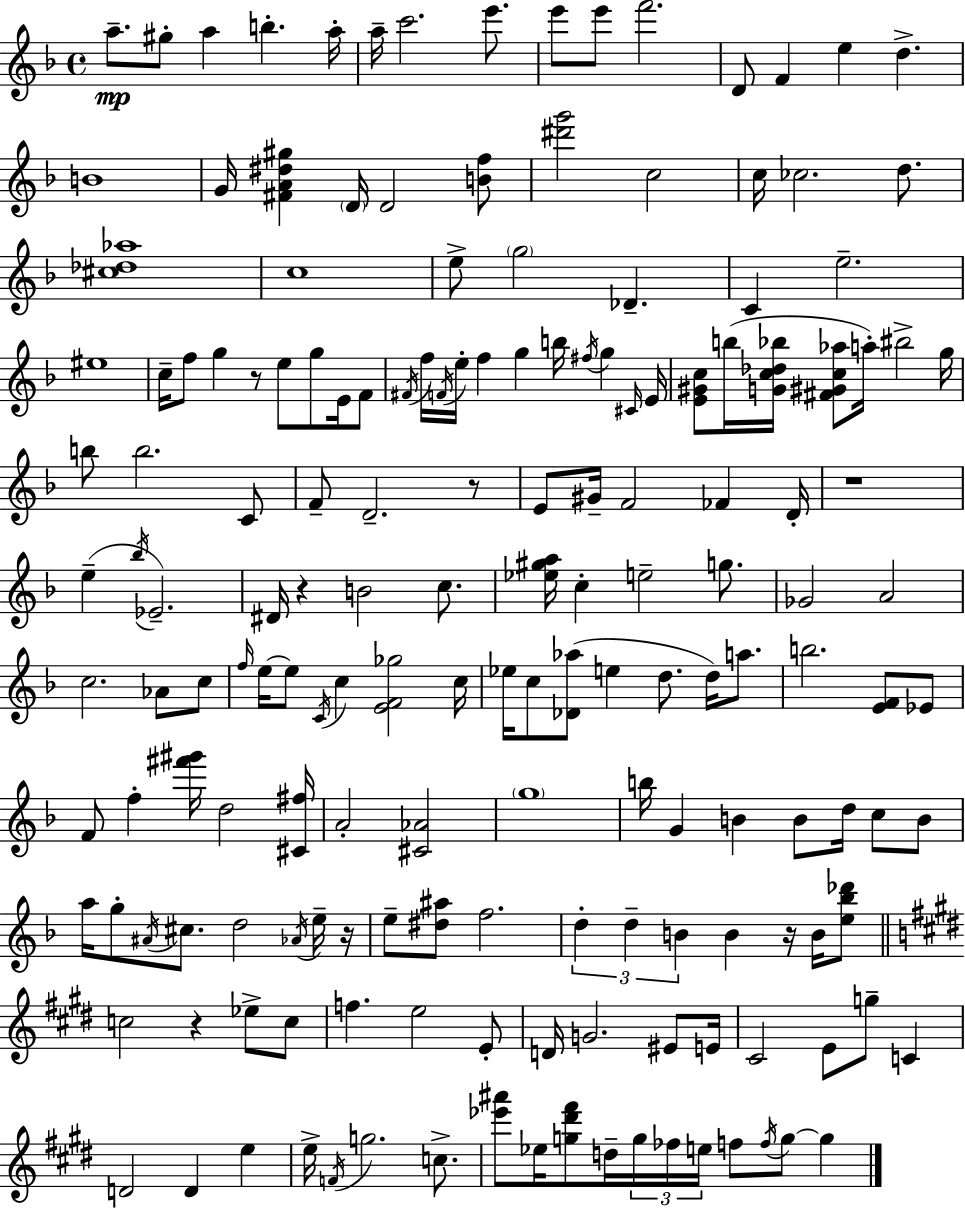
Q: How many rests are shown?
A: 7